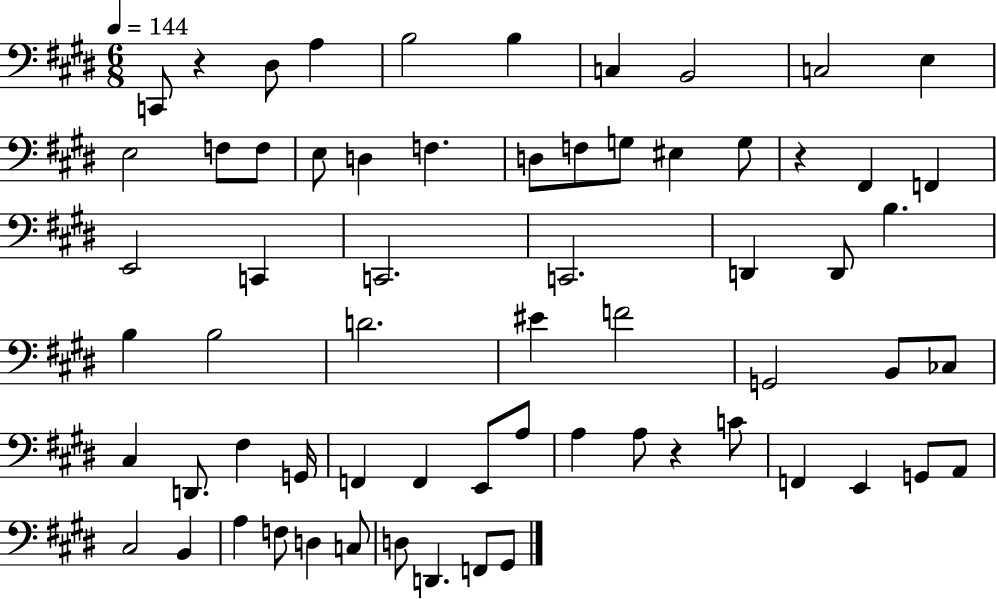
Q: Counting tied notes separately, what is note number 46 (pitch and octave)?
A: A3